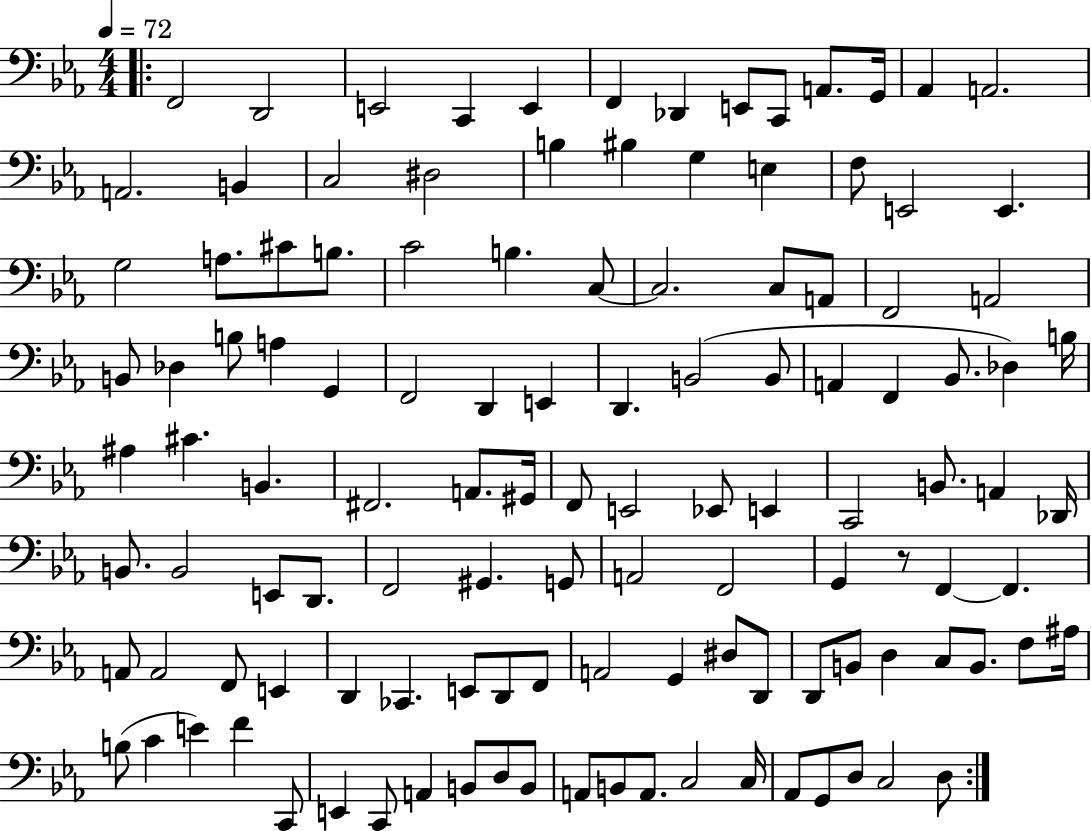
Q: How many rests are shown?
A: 1